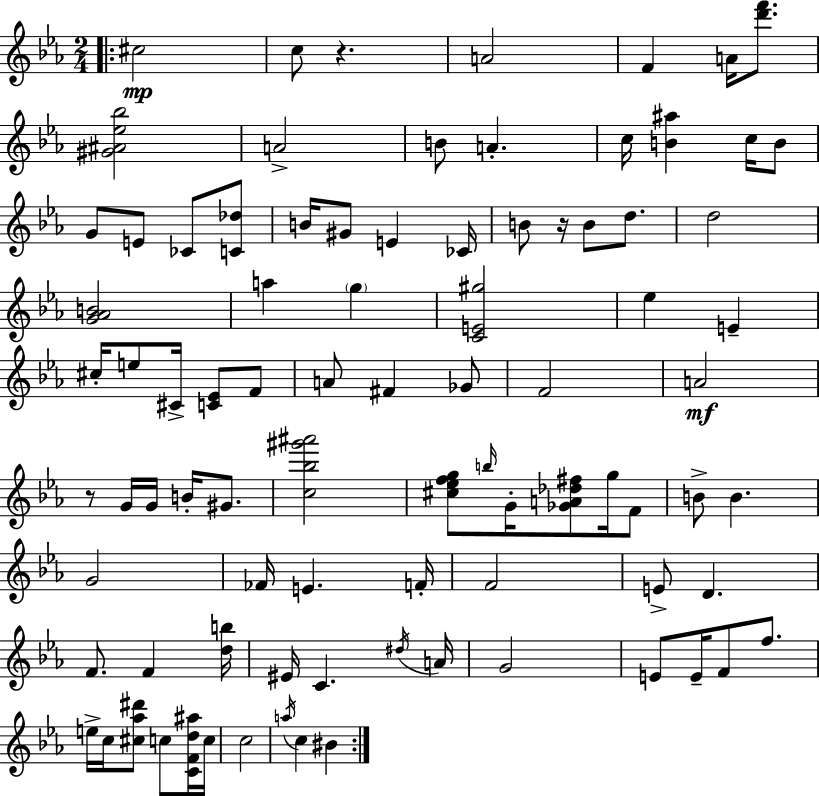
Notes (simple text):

C#5/h C5/e R/q. A4/h F4/q A4/s [D6,F6]/e. [G#4,A#4,Eb5,Bb5]/h A4/h B4/e A4/q. C5/s [B4,A#5]/q C5/s B4/e G4/e E4/e Cb4/e [C4,Db5]/e B4/s G#4/e E4/q Cb4/s B4/e R/s B4/e D5/e. D5/h [G4,Ab4,B4]/h A5/q G5/q [C4,E4,G#5]/h Eb5/q E4/q C#5/s E5/e C#4/s [C4,Eb4]/e F4/e A4/e F#4/q Gb4/e F4/h A4/h R/e G4/s G4/s B4/s G#4/e. [C5,Bb5,G#6,A#6]/h [C#5,Eb5,F5,G5]/e {B5/s} G4/s [Gb4,A4,Db5,F#5]/e G5/s F4/e B4/e B4/q. G4/h Fb4/s E4/q. F4/s F4/h E4/e D4/q. F4/e. F4/q [D5,B5]/s E#4/s C4/q. {D#5/s} A4/s G4/h E4/e E4/s F4/e F5/e. E5/s C5/s [C#5,Ab5,D#6]/e C5/e [C4,F4,D5,A#5]/s C5/s C5/h {A5/s} C5/q B#4/q